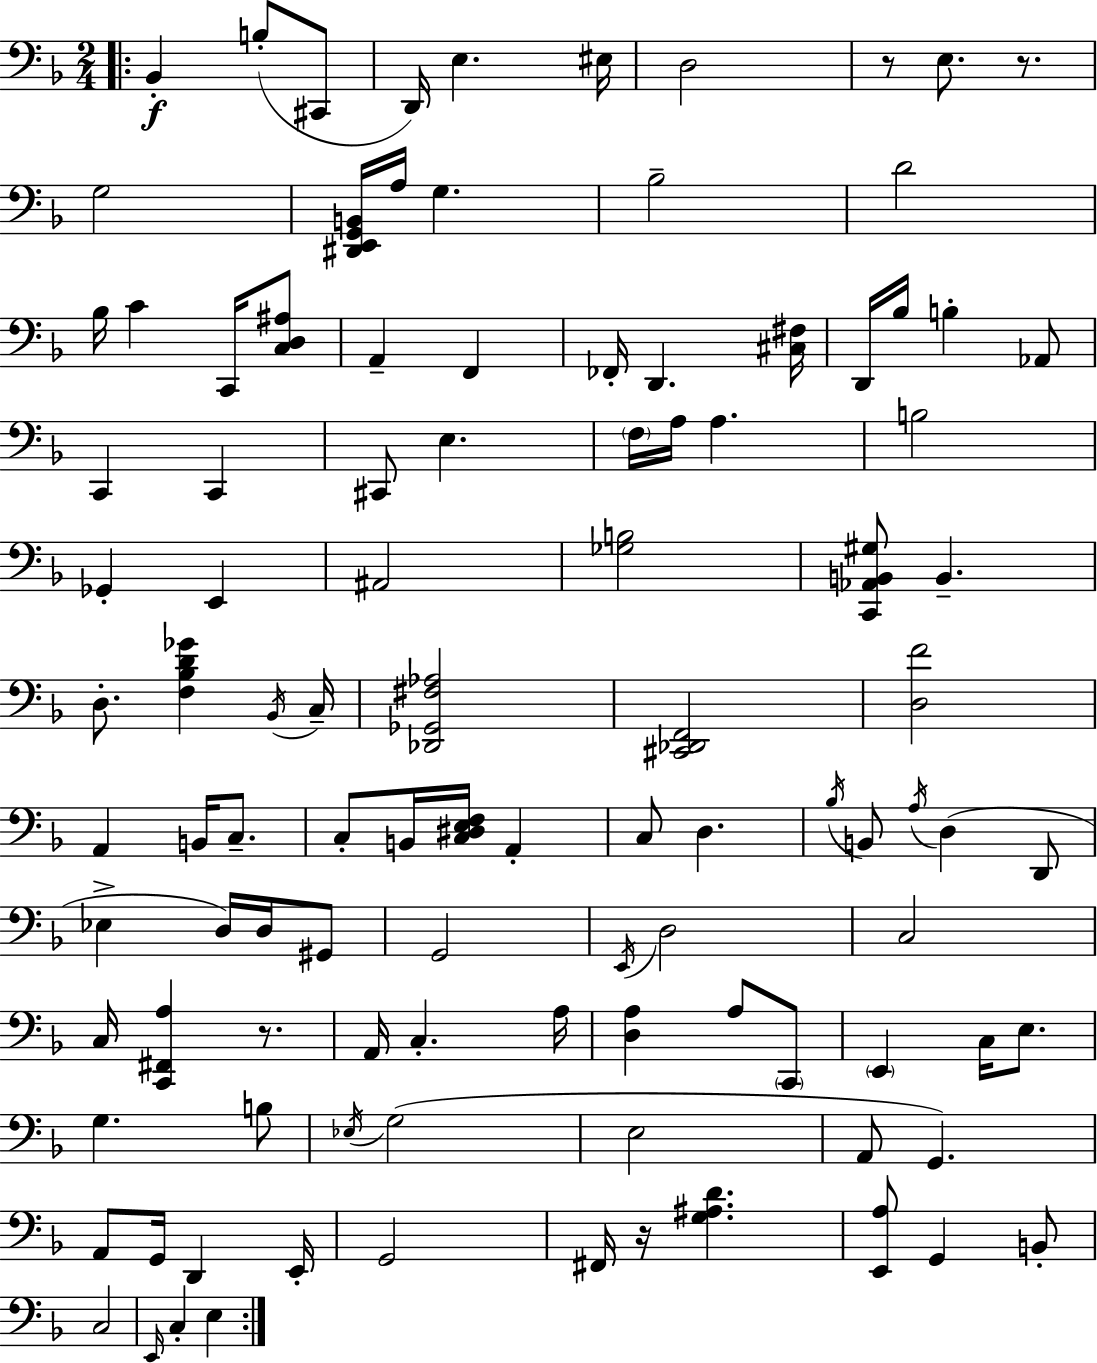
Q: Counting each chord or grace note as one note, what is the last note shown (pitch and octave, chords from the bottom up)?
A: E3